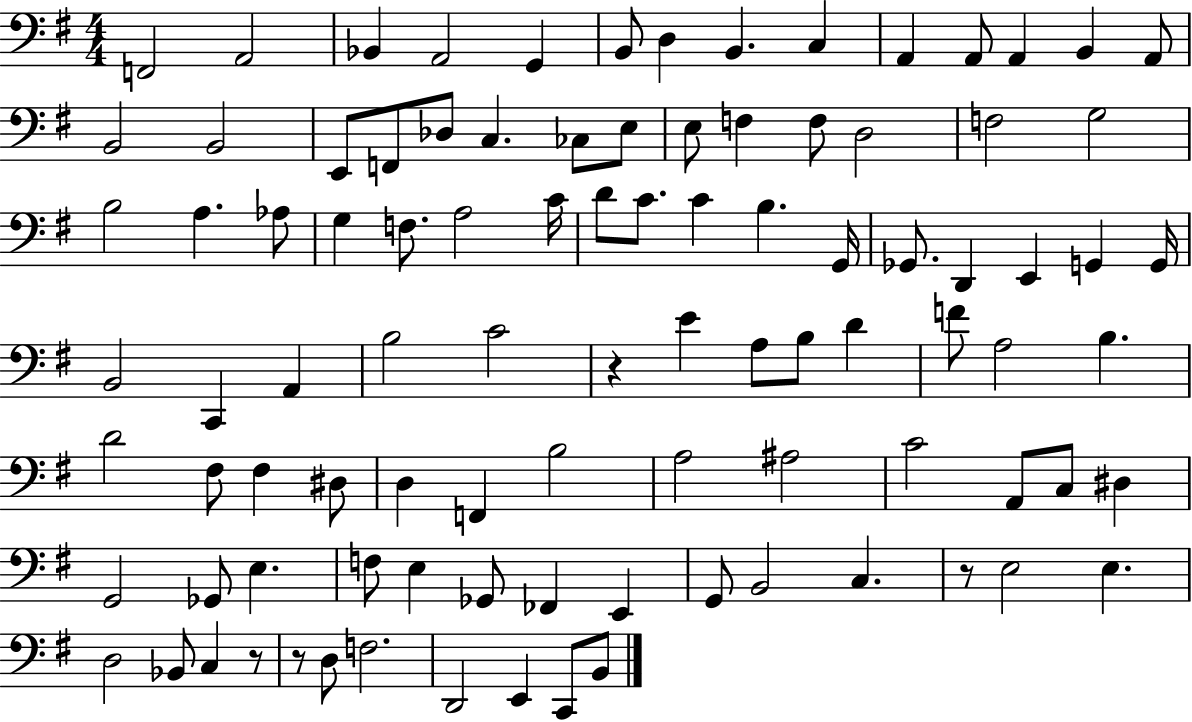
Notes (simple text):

F2/h A2/h Bb2/q A2/h G2/q B2/e D3/q B2/q. C3/q A2/q A2/e A2/q B2/q A2/e B2/h B2/h E2/e F2/e Db3/e C3/q. Cb3/e E3/e E3/e F3/q F3/e D3/h F3/h G3/h B3/h A3/q. Ab3/e G3/q F3/e. A3/h C4/s D4/e C4/e. C4/q B3/q. G2/s Gb2/e. D2/q E2/q G2/q G2/s B2/h C2/q A2/q B3/h C4/h R/q E4/q A3/e B3/e D4/q F4/e A3/h B3/q. D4/h F#3/e F#3/q D#3/e D3/q F2/q B3/h A3/h A#3/h C4/h A2/e C3/e D#3/q G2/h Gb2/e E3/q. F3/e E3/q Gb2/e Fb2/q E2/q G2/e B2/h C3/q. R/e E3/h E3/q. D3/h Bb2/e C3/q R/e R/e D3/e F3/h. D2/h E2/q C2/e B2/e